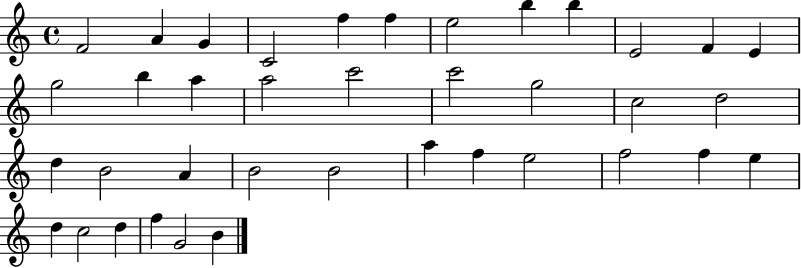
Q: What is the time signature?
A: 4/4